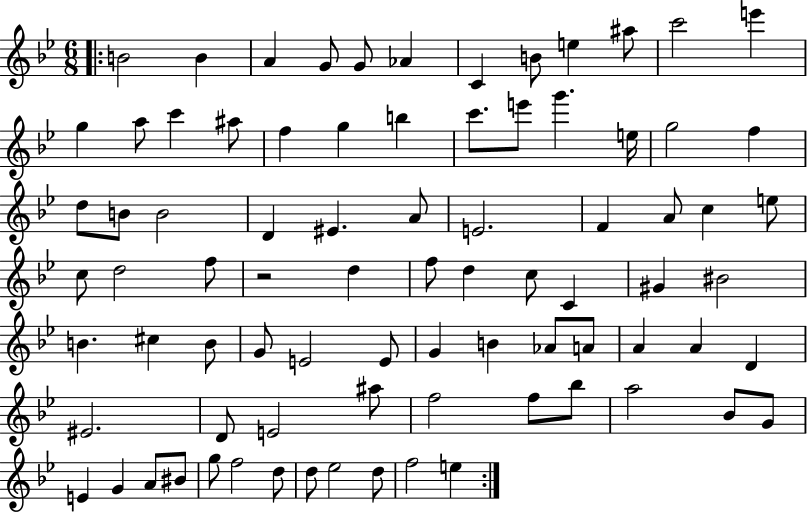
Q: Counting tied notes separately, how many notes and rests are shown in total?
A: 82